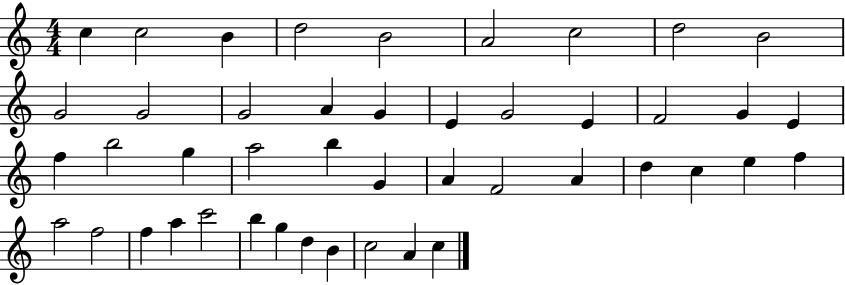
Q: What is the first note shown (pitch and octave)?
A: C5